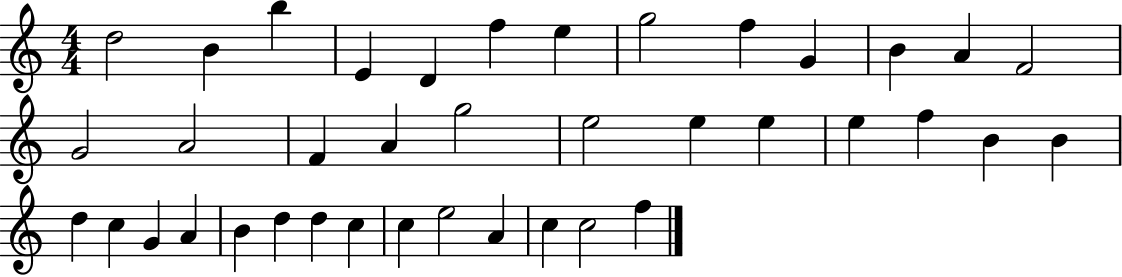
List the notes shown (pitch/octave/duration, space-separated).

D5/h B4/q B5/q E4/q D4/q F5/q E5/q G5/h F5/q G4/q B4/q A4/q F4/h G4/h A4/h F4/q A4/q G5/h E5/h E5/q E5/q E5/q F5/q B4/q B4/q D5/q C5/q G4/q A4/q B4/q D5/q D5/q C5/q C5/q E5/h A4/q C5/q C5/h F5/q